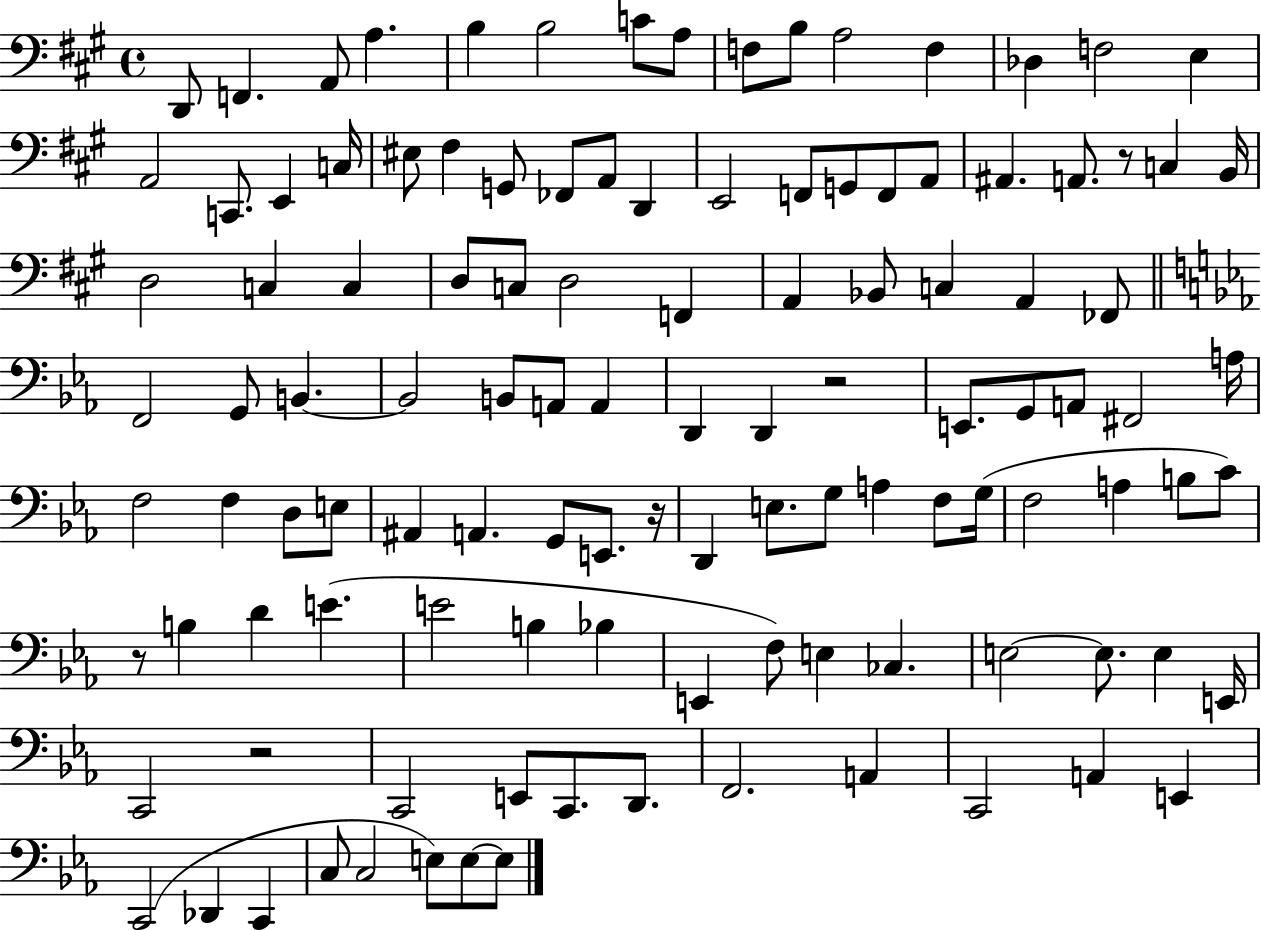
D2/e F2/q. A2/e A3/q. B3/q B3/h C4/e A3/e F3/e B3/e A3/h F3/q Db3/q F3/h E3/q A2/h C2/e. E2/q C3/s E#3/e F#3/q G2/e Fb2/e A2/e D2/q E2/h F2/e G2/e F2/e A2/e A#2/q. A2/e. R/e C3/q B2/s D3/h C3/q C3/q D3/e C3/e D3/h F2/q A2/q Bb2/e C3/q A2/q Fb2/e F2/h G2/e B2/q. B2/h B2/e A2/e A2/q D2/q D2/q R/h E2/e. G2/e A2/e F#2/h A3/s F3/h F3/q D3/e E3/e A#2/q A2/q. G2/e E2/e. R/s D2/q E3/e. G3/e A3/q F3/e G3/s F3/h A3/q B3/e C4/e R/e B3/q D4/q E4/q. E4/h B3/q Bb3/q E2/q F3/e E3/q Cb3/q. E3/h E3/e. E3/q E2/s C2/h R/h C2/h E2/e C2/e. D2/e. F2/h. A2/q C2/h A2/q E2/q C2/h Db2/q C2/q C3/e C3/h E3/e E3/e E3/e